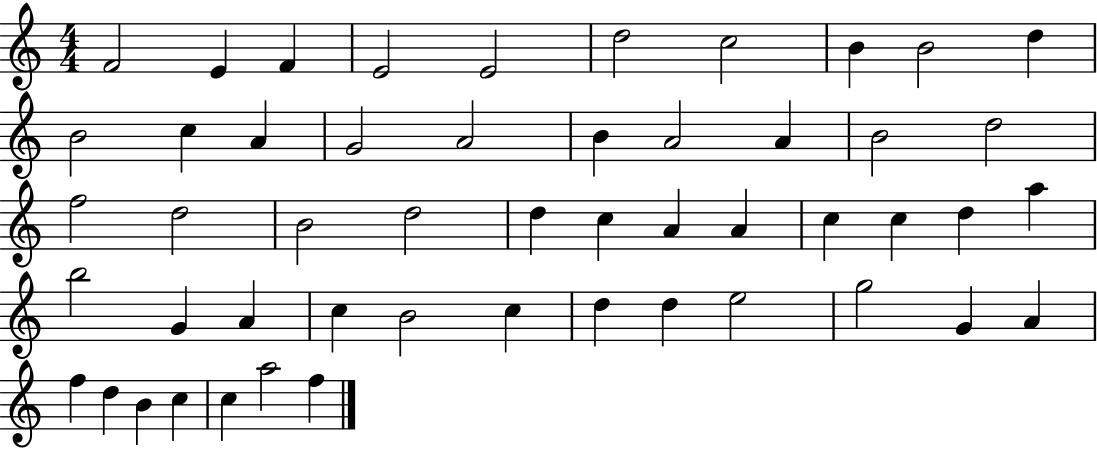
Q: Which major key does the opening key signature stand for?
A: C major